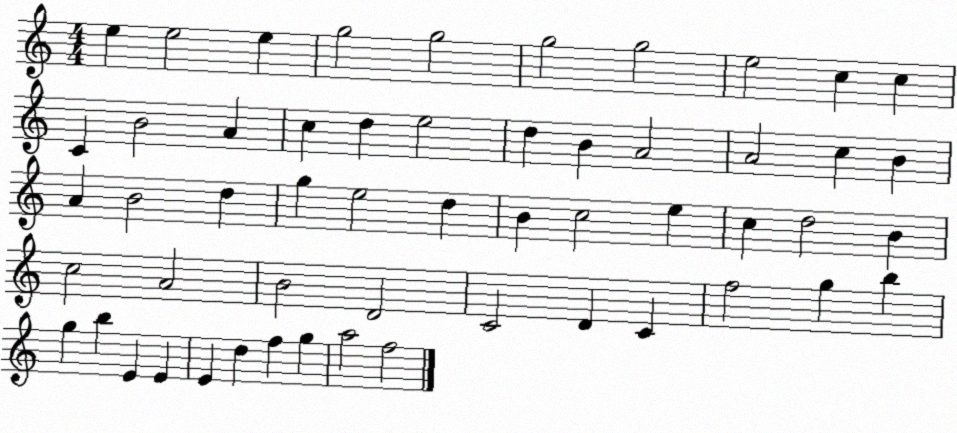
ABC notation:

X:1
T:
M:4/4
L:1/8
K:C
e2 e4 e2 | g4 g4 | g4 g4 | e4 c2 c2 |
C2 B4 A2 | c2 d2 e4 | d2 B2 A4 | A4 c2 B2 |
A2 B4 d2 | g2 e4 d2 | B2 c4 e2 | c2 d4 B2 |
c4 A4 | B4 D4 | C4 D2 C2 | f4 g2 b2 |
g2 b2 E2 E2 | E2 d2 f2 g2 | a4 f4 |]